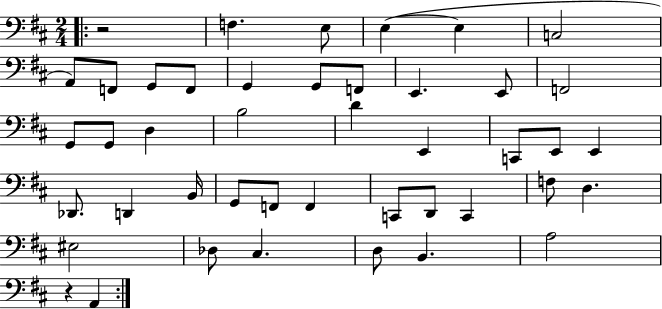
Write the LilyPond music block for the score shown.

{
  \clef bass
  \numericTimeSignature
  \time 2/4
  \key d \major
  \repeat volta 2 { \bar ".|:" r2 | f4. e8 | e4~( e4 | c2 | \break a,8) f,8 g,8 f,8 | g,4 g,8 f,8 | e,4. e,8 | f,2 | \break g,8 g,8 d4 | b2 | d'4 e,4 | c,8 e,8 e,4 | \break des,8. d,4 b,16 | g,8 f,8 f,4 | c,8 d,8 c,4 | f8 d4. | \break eis2 | des8 cis4. | d8 b,4. | a2 | \break r4 a,4 | }
}